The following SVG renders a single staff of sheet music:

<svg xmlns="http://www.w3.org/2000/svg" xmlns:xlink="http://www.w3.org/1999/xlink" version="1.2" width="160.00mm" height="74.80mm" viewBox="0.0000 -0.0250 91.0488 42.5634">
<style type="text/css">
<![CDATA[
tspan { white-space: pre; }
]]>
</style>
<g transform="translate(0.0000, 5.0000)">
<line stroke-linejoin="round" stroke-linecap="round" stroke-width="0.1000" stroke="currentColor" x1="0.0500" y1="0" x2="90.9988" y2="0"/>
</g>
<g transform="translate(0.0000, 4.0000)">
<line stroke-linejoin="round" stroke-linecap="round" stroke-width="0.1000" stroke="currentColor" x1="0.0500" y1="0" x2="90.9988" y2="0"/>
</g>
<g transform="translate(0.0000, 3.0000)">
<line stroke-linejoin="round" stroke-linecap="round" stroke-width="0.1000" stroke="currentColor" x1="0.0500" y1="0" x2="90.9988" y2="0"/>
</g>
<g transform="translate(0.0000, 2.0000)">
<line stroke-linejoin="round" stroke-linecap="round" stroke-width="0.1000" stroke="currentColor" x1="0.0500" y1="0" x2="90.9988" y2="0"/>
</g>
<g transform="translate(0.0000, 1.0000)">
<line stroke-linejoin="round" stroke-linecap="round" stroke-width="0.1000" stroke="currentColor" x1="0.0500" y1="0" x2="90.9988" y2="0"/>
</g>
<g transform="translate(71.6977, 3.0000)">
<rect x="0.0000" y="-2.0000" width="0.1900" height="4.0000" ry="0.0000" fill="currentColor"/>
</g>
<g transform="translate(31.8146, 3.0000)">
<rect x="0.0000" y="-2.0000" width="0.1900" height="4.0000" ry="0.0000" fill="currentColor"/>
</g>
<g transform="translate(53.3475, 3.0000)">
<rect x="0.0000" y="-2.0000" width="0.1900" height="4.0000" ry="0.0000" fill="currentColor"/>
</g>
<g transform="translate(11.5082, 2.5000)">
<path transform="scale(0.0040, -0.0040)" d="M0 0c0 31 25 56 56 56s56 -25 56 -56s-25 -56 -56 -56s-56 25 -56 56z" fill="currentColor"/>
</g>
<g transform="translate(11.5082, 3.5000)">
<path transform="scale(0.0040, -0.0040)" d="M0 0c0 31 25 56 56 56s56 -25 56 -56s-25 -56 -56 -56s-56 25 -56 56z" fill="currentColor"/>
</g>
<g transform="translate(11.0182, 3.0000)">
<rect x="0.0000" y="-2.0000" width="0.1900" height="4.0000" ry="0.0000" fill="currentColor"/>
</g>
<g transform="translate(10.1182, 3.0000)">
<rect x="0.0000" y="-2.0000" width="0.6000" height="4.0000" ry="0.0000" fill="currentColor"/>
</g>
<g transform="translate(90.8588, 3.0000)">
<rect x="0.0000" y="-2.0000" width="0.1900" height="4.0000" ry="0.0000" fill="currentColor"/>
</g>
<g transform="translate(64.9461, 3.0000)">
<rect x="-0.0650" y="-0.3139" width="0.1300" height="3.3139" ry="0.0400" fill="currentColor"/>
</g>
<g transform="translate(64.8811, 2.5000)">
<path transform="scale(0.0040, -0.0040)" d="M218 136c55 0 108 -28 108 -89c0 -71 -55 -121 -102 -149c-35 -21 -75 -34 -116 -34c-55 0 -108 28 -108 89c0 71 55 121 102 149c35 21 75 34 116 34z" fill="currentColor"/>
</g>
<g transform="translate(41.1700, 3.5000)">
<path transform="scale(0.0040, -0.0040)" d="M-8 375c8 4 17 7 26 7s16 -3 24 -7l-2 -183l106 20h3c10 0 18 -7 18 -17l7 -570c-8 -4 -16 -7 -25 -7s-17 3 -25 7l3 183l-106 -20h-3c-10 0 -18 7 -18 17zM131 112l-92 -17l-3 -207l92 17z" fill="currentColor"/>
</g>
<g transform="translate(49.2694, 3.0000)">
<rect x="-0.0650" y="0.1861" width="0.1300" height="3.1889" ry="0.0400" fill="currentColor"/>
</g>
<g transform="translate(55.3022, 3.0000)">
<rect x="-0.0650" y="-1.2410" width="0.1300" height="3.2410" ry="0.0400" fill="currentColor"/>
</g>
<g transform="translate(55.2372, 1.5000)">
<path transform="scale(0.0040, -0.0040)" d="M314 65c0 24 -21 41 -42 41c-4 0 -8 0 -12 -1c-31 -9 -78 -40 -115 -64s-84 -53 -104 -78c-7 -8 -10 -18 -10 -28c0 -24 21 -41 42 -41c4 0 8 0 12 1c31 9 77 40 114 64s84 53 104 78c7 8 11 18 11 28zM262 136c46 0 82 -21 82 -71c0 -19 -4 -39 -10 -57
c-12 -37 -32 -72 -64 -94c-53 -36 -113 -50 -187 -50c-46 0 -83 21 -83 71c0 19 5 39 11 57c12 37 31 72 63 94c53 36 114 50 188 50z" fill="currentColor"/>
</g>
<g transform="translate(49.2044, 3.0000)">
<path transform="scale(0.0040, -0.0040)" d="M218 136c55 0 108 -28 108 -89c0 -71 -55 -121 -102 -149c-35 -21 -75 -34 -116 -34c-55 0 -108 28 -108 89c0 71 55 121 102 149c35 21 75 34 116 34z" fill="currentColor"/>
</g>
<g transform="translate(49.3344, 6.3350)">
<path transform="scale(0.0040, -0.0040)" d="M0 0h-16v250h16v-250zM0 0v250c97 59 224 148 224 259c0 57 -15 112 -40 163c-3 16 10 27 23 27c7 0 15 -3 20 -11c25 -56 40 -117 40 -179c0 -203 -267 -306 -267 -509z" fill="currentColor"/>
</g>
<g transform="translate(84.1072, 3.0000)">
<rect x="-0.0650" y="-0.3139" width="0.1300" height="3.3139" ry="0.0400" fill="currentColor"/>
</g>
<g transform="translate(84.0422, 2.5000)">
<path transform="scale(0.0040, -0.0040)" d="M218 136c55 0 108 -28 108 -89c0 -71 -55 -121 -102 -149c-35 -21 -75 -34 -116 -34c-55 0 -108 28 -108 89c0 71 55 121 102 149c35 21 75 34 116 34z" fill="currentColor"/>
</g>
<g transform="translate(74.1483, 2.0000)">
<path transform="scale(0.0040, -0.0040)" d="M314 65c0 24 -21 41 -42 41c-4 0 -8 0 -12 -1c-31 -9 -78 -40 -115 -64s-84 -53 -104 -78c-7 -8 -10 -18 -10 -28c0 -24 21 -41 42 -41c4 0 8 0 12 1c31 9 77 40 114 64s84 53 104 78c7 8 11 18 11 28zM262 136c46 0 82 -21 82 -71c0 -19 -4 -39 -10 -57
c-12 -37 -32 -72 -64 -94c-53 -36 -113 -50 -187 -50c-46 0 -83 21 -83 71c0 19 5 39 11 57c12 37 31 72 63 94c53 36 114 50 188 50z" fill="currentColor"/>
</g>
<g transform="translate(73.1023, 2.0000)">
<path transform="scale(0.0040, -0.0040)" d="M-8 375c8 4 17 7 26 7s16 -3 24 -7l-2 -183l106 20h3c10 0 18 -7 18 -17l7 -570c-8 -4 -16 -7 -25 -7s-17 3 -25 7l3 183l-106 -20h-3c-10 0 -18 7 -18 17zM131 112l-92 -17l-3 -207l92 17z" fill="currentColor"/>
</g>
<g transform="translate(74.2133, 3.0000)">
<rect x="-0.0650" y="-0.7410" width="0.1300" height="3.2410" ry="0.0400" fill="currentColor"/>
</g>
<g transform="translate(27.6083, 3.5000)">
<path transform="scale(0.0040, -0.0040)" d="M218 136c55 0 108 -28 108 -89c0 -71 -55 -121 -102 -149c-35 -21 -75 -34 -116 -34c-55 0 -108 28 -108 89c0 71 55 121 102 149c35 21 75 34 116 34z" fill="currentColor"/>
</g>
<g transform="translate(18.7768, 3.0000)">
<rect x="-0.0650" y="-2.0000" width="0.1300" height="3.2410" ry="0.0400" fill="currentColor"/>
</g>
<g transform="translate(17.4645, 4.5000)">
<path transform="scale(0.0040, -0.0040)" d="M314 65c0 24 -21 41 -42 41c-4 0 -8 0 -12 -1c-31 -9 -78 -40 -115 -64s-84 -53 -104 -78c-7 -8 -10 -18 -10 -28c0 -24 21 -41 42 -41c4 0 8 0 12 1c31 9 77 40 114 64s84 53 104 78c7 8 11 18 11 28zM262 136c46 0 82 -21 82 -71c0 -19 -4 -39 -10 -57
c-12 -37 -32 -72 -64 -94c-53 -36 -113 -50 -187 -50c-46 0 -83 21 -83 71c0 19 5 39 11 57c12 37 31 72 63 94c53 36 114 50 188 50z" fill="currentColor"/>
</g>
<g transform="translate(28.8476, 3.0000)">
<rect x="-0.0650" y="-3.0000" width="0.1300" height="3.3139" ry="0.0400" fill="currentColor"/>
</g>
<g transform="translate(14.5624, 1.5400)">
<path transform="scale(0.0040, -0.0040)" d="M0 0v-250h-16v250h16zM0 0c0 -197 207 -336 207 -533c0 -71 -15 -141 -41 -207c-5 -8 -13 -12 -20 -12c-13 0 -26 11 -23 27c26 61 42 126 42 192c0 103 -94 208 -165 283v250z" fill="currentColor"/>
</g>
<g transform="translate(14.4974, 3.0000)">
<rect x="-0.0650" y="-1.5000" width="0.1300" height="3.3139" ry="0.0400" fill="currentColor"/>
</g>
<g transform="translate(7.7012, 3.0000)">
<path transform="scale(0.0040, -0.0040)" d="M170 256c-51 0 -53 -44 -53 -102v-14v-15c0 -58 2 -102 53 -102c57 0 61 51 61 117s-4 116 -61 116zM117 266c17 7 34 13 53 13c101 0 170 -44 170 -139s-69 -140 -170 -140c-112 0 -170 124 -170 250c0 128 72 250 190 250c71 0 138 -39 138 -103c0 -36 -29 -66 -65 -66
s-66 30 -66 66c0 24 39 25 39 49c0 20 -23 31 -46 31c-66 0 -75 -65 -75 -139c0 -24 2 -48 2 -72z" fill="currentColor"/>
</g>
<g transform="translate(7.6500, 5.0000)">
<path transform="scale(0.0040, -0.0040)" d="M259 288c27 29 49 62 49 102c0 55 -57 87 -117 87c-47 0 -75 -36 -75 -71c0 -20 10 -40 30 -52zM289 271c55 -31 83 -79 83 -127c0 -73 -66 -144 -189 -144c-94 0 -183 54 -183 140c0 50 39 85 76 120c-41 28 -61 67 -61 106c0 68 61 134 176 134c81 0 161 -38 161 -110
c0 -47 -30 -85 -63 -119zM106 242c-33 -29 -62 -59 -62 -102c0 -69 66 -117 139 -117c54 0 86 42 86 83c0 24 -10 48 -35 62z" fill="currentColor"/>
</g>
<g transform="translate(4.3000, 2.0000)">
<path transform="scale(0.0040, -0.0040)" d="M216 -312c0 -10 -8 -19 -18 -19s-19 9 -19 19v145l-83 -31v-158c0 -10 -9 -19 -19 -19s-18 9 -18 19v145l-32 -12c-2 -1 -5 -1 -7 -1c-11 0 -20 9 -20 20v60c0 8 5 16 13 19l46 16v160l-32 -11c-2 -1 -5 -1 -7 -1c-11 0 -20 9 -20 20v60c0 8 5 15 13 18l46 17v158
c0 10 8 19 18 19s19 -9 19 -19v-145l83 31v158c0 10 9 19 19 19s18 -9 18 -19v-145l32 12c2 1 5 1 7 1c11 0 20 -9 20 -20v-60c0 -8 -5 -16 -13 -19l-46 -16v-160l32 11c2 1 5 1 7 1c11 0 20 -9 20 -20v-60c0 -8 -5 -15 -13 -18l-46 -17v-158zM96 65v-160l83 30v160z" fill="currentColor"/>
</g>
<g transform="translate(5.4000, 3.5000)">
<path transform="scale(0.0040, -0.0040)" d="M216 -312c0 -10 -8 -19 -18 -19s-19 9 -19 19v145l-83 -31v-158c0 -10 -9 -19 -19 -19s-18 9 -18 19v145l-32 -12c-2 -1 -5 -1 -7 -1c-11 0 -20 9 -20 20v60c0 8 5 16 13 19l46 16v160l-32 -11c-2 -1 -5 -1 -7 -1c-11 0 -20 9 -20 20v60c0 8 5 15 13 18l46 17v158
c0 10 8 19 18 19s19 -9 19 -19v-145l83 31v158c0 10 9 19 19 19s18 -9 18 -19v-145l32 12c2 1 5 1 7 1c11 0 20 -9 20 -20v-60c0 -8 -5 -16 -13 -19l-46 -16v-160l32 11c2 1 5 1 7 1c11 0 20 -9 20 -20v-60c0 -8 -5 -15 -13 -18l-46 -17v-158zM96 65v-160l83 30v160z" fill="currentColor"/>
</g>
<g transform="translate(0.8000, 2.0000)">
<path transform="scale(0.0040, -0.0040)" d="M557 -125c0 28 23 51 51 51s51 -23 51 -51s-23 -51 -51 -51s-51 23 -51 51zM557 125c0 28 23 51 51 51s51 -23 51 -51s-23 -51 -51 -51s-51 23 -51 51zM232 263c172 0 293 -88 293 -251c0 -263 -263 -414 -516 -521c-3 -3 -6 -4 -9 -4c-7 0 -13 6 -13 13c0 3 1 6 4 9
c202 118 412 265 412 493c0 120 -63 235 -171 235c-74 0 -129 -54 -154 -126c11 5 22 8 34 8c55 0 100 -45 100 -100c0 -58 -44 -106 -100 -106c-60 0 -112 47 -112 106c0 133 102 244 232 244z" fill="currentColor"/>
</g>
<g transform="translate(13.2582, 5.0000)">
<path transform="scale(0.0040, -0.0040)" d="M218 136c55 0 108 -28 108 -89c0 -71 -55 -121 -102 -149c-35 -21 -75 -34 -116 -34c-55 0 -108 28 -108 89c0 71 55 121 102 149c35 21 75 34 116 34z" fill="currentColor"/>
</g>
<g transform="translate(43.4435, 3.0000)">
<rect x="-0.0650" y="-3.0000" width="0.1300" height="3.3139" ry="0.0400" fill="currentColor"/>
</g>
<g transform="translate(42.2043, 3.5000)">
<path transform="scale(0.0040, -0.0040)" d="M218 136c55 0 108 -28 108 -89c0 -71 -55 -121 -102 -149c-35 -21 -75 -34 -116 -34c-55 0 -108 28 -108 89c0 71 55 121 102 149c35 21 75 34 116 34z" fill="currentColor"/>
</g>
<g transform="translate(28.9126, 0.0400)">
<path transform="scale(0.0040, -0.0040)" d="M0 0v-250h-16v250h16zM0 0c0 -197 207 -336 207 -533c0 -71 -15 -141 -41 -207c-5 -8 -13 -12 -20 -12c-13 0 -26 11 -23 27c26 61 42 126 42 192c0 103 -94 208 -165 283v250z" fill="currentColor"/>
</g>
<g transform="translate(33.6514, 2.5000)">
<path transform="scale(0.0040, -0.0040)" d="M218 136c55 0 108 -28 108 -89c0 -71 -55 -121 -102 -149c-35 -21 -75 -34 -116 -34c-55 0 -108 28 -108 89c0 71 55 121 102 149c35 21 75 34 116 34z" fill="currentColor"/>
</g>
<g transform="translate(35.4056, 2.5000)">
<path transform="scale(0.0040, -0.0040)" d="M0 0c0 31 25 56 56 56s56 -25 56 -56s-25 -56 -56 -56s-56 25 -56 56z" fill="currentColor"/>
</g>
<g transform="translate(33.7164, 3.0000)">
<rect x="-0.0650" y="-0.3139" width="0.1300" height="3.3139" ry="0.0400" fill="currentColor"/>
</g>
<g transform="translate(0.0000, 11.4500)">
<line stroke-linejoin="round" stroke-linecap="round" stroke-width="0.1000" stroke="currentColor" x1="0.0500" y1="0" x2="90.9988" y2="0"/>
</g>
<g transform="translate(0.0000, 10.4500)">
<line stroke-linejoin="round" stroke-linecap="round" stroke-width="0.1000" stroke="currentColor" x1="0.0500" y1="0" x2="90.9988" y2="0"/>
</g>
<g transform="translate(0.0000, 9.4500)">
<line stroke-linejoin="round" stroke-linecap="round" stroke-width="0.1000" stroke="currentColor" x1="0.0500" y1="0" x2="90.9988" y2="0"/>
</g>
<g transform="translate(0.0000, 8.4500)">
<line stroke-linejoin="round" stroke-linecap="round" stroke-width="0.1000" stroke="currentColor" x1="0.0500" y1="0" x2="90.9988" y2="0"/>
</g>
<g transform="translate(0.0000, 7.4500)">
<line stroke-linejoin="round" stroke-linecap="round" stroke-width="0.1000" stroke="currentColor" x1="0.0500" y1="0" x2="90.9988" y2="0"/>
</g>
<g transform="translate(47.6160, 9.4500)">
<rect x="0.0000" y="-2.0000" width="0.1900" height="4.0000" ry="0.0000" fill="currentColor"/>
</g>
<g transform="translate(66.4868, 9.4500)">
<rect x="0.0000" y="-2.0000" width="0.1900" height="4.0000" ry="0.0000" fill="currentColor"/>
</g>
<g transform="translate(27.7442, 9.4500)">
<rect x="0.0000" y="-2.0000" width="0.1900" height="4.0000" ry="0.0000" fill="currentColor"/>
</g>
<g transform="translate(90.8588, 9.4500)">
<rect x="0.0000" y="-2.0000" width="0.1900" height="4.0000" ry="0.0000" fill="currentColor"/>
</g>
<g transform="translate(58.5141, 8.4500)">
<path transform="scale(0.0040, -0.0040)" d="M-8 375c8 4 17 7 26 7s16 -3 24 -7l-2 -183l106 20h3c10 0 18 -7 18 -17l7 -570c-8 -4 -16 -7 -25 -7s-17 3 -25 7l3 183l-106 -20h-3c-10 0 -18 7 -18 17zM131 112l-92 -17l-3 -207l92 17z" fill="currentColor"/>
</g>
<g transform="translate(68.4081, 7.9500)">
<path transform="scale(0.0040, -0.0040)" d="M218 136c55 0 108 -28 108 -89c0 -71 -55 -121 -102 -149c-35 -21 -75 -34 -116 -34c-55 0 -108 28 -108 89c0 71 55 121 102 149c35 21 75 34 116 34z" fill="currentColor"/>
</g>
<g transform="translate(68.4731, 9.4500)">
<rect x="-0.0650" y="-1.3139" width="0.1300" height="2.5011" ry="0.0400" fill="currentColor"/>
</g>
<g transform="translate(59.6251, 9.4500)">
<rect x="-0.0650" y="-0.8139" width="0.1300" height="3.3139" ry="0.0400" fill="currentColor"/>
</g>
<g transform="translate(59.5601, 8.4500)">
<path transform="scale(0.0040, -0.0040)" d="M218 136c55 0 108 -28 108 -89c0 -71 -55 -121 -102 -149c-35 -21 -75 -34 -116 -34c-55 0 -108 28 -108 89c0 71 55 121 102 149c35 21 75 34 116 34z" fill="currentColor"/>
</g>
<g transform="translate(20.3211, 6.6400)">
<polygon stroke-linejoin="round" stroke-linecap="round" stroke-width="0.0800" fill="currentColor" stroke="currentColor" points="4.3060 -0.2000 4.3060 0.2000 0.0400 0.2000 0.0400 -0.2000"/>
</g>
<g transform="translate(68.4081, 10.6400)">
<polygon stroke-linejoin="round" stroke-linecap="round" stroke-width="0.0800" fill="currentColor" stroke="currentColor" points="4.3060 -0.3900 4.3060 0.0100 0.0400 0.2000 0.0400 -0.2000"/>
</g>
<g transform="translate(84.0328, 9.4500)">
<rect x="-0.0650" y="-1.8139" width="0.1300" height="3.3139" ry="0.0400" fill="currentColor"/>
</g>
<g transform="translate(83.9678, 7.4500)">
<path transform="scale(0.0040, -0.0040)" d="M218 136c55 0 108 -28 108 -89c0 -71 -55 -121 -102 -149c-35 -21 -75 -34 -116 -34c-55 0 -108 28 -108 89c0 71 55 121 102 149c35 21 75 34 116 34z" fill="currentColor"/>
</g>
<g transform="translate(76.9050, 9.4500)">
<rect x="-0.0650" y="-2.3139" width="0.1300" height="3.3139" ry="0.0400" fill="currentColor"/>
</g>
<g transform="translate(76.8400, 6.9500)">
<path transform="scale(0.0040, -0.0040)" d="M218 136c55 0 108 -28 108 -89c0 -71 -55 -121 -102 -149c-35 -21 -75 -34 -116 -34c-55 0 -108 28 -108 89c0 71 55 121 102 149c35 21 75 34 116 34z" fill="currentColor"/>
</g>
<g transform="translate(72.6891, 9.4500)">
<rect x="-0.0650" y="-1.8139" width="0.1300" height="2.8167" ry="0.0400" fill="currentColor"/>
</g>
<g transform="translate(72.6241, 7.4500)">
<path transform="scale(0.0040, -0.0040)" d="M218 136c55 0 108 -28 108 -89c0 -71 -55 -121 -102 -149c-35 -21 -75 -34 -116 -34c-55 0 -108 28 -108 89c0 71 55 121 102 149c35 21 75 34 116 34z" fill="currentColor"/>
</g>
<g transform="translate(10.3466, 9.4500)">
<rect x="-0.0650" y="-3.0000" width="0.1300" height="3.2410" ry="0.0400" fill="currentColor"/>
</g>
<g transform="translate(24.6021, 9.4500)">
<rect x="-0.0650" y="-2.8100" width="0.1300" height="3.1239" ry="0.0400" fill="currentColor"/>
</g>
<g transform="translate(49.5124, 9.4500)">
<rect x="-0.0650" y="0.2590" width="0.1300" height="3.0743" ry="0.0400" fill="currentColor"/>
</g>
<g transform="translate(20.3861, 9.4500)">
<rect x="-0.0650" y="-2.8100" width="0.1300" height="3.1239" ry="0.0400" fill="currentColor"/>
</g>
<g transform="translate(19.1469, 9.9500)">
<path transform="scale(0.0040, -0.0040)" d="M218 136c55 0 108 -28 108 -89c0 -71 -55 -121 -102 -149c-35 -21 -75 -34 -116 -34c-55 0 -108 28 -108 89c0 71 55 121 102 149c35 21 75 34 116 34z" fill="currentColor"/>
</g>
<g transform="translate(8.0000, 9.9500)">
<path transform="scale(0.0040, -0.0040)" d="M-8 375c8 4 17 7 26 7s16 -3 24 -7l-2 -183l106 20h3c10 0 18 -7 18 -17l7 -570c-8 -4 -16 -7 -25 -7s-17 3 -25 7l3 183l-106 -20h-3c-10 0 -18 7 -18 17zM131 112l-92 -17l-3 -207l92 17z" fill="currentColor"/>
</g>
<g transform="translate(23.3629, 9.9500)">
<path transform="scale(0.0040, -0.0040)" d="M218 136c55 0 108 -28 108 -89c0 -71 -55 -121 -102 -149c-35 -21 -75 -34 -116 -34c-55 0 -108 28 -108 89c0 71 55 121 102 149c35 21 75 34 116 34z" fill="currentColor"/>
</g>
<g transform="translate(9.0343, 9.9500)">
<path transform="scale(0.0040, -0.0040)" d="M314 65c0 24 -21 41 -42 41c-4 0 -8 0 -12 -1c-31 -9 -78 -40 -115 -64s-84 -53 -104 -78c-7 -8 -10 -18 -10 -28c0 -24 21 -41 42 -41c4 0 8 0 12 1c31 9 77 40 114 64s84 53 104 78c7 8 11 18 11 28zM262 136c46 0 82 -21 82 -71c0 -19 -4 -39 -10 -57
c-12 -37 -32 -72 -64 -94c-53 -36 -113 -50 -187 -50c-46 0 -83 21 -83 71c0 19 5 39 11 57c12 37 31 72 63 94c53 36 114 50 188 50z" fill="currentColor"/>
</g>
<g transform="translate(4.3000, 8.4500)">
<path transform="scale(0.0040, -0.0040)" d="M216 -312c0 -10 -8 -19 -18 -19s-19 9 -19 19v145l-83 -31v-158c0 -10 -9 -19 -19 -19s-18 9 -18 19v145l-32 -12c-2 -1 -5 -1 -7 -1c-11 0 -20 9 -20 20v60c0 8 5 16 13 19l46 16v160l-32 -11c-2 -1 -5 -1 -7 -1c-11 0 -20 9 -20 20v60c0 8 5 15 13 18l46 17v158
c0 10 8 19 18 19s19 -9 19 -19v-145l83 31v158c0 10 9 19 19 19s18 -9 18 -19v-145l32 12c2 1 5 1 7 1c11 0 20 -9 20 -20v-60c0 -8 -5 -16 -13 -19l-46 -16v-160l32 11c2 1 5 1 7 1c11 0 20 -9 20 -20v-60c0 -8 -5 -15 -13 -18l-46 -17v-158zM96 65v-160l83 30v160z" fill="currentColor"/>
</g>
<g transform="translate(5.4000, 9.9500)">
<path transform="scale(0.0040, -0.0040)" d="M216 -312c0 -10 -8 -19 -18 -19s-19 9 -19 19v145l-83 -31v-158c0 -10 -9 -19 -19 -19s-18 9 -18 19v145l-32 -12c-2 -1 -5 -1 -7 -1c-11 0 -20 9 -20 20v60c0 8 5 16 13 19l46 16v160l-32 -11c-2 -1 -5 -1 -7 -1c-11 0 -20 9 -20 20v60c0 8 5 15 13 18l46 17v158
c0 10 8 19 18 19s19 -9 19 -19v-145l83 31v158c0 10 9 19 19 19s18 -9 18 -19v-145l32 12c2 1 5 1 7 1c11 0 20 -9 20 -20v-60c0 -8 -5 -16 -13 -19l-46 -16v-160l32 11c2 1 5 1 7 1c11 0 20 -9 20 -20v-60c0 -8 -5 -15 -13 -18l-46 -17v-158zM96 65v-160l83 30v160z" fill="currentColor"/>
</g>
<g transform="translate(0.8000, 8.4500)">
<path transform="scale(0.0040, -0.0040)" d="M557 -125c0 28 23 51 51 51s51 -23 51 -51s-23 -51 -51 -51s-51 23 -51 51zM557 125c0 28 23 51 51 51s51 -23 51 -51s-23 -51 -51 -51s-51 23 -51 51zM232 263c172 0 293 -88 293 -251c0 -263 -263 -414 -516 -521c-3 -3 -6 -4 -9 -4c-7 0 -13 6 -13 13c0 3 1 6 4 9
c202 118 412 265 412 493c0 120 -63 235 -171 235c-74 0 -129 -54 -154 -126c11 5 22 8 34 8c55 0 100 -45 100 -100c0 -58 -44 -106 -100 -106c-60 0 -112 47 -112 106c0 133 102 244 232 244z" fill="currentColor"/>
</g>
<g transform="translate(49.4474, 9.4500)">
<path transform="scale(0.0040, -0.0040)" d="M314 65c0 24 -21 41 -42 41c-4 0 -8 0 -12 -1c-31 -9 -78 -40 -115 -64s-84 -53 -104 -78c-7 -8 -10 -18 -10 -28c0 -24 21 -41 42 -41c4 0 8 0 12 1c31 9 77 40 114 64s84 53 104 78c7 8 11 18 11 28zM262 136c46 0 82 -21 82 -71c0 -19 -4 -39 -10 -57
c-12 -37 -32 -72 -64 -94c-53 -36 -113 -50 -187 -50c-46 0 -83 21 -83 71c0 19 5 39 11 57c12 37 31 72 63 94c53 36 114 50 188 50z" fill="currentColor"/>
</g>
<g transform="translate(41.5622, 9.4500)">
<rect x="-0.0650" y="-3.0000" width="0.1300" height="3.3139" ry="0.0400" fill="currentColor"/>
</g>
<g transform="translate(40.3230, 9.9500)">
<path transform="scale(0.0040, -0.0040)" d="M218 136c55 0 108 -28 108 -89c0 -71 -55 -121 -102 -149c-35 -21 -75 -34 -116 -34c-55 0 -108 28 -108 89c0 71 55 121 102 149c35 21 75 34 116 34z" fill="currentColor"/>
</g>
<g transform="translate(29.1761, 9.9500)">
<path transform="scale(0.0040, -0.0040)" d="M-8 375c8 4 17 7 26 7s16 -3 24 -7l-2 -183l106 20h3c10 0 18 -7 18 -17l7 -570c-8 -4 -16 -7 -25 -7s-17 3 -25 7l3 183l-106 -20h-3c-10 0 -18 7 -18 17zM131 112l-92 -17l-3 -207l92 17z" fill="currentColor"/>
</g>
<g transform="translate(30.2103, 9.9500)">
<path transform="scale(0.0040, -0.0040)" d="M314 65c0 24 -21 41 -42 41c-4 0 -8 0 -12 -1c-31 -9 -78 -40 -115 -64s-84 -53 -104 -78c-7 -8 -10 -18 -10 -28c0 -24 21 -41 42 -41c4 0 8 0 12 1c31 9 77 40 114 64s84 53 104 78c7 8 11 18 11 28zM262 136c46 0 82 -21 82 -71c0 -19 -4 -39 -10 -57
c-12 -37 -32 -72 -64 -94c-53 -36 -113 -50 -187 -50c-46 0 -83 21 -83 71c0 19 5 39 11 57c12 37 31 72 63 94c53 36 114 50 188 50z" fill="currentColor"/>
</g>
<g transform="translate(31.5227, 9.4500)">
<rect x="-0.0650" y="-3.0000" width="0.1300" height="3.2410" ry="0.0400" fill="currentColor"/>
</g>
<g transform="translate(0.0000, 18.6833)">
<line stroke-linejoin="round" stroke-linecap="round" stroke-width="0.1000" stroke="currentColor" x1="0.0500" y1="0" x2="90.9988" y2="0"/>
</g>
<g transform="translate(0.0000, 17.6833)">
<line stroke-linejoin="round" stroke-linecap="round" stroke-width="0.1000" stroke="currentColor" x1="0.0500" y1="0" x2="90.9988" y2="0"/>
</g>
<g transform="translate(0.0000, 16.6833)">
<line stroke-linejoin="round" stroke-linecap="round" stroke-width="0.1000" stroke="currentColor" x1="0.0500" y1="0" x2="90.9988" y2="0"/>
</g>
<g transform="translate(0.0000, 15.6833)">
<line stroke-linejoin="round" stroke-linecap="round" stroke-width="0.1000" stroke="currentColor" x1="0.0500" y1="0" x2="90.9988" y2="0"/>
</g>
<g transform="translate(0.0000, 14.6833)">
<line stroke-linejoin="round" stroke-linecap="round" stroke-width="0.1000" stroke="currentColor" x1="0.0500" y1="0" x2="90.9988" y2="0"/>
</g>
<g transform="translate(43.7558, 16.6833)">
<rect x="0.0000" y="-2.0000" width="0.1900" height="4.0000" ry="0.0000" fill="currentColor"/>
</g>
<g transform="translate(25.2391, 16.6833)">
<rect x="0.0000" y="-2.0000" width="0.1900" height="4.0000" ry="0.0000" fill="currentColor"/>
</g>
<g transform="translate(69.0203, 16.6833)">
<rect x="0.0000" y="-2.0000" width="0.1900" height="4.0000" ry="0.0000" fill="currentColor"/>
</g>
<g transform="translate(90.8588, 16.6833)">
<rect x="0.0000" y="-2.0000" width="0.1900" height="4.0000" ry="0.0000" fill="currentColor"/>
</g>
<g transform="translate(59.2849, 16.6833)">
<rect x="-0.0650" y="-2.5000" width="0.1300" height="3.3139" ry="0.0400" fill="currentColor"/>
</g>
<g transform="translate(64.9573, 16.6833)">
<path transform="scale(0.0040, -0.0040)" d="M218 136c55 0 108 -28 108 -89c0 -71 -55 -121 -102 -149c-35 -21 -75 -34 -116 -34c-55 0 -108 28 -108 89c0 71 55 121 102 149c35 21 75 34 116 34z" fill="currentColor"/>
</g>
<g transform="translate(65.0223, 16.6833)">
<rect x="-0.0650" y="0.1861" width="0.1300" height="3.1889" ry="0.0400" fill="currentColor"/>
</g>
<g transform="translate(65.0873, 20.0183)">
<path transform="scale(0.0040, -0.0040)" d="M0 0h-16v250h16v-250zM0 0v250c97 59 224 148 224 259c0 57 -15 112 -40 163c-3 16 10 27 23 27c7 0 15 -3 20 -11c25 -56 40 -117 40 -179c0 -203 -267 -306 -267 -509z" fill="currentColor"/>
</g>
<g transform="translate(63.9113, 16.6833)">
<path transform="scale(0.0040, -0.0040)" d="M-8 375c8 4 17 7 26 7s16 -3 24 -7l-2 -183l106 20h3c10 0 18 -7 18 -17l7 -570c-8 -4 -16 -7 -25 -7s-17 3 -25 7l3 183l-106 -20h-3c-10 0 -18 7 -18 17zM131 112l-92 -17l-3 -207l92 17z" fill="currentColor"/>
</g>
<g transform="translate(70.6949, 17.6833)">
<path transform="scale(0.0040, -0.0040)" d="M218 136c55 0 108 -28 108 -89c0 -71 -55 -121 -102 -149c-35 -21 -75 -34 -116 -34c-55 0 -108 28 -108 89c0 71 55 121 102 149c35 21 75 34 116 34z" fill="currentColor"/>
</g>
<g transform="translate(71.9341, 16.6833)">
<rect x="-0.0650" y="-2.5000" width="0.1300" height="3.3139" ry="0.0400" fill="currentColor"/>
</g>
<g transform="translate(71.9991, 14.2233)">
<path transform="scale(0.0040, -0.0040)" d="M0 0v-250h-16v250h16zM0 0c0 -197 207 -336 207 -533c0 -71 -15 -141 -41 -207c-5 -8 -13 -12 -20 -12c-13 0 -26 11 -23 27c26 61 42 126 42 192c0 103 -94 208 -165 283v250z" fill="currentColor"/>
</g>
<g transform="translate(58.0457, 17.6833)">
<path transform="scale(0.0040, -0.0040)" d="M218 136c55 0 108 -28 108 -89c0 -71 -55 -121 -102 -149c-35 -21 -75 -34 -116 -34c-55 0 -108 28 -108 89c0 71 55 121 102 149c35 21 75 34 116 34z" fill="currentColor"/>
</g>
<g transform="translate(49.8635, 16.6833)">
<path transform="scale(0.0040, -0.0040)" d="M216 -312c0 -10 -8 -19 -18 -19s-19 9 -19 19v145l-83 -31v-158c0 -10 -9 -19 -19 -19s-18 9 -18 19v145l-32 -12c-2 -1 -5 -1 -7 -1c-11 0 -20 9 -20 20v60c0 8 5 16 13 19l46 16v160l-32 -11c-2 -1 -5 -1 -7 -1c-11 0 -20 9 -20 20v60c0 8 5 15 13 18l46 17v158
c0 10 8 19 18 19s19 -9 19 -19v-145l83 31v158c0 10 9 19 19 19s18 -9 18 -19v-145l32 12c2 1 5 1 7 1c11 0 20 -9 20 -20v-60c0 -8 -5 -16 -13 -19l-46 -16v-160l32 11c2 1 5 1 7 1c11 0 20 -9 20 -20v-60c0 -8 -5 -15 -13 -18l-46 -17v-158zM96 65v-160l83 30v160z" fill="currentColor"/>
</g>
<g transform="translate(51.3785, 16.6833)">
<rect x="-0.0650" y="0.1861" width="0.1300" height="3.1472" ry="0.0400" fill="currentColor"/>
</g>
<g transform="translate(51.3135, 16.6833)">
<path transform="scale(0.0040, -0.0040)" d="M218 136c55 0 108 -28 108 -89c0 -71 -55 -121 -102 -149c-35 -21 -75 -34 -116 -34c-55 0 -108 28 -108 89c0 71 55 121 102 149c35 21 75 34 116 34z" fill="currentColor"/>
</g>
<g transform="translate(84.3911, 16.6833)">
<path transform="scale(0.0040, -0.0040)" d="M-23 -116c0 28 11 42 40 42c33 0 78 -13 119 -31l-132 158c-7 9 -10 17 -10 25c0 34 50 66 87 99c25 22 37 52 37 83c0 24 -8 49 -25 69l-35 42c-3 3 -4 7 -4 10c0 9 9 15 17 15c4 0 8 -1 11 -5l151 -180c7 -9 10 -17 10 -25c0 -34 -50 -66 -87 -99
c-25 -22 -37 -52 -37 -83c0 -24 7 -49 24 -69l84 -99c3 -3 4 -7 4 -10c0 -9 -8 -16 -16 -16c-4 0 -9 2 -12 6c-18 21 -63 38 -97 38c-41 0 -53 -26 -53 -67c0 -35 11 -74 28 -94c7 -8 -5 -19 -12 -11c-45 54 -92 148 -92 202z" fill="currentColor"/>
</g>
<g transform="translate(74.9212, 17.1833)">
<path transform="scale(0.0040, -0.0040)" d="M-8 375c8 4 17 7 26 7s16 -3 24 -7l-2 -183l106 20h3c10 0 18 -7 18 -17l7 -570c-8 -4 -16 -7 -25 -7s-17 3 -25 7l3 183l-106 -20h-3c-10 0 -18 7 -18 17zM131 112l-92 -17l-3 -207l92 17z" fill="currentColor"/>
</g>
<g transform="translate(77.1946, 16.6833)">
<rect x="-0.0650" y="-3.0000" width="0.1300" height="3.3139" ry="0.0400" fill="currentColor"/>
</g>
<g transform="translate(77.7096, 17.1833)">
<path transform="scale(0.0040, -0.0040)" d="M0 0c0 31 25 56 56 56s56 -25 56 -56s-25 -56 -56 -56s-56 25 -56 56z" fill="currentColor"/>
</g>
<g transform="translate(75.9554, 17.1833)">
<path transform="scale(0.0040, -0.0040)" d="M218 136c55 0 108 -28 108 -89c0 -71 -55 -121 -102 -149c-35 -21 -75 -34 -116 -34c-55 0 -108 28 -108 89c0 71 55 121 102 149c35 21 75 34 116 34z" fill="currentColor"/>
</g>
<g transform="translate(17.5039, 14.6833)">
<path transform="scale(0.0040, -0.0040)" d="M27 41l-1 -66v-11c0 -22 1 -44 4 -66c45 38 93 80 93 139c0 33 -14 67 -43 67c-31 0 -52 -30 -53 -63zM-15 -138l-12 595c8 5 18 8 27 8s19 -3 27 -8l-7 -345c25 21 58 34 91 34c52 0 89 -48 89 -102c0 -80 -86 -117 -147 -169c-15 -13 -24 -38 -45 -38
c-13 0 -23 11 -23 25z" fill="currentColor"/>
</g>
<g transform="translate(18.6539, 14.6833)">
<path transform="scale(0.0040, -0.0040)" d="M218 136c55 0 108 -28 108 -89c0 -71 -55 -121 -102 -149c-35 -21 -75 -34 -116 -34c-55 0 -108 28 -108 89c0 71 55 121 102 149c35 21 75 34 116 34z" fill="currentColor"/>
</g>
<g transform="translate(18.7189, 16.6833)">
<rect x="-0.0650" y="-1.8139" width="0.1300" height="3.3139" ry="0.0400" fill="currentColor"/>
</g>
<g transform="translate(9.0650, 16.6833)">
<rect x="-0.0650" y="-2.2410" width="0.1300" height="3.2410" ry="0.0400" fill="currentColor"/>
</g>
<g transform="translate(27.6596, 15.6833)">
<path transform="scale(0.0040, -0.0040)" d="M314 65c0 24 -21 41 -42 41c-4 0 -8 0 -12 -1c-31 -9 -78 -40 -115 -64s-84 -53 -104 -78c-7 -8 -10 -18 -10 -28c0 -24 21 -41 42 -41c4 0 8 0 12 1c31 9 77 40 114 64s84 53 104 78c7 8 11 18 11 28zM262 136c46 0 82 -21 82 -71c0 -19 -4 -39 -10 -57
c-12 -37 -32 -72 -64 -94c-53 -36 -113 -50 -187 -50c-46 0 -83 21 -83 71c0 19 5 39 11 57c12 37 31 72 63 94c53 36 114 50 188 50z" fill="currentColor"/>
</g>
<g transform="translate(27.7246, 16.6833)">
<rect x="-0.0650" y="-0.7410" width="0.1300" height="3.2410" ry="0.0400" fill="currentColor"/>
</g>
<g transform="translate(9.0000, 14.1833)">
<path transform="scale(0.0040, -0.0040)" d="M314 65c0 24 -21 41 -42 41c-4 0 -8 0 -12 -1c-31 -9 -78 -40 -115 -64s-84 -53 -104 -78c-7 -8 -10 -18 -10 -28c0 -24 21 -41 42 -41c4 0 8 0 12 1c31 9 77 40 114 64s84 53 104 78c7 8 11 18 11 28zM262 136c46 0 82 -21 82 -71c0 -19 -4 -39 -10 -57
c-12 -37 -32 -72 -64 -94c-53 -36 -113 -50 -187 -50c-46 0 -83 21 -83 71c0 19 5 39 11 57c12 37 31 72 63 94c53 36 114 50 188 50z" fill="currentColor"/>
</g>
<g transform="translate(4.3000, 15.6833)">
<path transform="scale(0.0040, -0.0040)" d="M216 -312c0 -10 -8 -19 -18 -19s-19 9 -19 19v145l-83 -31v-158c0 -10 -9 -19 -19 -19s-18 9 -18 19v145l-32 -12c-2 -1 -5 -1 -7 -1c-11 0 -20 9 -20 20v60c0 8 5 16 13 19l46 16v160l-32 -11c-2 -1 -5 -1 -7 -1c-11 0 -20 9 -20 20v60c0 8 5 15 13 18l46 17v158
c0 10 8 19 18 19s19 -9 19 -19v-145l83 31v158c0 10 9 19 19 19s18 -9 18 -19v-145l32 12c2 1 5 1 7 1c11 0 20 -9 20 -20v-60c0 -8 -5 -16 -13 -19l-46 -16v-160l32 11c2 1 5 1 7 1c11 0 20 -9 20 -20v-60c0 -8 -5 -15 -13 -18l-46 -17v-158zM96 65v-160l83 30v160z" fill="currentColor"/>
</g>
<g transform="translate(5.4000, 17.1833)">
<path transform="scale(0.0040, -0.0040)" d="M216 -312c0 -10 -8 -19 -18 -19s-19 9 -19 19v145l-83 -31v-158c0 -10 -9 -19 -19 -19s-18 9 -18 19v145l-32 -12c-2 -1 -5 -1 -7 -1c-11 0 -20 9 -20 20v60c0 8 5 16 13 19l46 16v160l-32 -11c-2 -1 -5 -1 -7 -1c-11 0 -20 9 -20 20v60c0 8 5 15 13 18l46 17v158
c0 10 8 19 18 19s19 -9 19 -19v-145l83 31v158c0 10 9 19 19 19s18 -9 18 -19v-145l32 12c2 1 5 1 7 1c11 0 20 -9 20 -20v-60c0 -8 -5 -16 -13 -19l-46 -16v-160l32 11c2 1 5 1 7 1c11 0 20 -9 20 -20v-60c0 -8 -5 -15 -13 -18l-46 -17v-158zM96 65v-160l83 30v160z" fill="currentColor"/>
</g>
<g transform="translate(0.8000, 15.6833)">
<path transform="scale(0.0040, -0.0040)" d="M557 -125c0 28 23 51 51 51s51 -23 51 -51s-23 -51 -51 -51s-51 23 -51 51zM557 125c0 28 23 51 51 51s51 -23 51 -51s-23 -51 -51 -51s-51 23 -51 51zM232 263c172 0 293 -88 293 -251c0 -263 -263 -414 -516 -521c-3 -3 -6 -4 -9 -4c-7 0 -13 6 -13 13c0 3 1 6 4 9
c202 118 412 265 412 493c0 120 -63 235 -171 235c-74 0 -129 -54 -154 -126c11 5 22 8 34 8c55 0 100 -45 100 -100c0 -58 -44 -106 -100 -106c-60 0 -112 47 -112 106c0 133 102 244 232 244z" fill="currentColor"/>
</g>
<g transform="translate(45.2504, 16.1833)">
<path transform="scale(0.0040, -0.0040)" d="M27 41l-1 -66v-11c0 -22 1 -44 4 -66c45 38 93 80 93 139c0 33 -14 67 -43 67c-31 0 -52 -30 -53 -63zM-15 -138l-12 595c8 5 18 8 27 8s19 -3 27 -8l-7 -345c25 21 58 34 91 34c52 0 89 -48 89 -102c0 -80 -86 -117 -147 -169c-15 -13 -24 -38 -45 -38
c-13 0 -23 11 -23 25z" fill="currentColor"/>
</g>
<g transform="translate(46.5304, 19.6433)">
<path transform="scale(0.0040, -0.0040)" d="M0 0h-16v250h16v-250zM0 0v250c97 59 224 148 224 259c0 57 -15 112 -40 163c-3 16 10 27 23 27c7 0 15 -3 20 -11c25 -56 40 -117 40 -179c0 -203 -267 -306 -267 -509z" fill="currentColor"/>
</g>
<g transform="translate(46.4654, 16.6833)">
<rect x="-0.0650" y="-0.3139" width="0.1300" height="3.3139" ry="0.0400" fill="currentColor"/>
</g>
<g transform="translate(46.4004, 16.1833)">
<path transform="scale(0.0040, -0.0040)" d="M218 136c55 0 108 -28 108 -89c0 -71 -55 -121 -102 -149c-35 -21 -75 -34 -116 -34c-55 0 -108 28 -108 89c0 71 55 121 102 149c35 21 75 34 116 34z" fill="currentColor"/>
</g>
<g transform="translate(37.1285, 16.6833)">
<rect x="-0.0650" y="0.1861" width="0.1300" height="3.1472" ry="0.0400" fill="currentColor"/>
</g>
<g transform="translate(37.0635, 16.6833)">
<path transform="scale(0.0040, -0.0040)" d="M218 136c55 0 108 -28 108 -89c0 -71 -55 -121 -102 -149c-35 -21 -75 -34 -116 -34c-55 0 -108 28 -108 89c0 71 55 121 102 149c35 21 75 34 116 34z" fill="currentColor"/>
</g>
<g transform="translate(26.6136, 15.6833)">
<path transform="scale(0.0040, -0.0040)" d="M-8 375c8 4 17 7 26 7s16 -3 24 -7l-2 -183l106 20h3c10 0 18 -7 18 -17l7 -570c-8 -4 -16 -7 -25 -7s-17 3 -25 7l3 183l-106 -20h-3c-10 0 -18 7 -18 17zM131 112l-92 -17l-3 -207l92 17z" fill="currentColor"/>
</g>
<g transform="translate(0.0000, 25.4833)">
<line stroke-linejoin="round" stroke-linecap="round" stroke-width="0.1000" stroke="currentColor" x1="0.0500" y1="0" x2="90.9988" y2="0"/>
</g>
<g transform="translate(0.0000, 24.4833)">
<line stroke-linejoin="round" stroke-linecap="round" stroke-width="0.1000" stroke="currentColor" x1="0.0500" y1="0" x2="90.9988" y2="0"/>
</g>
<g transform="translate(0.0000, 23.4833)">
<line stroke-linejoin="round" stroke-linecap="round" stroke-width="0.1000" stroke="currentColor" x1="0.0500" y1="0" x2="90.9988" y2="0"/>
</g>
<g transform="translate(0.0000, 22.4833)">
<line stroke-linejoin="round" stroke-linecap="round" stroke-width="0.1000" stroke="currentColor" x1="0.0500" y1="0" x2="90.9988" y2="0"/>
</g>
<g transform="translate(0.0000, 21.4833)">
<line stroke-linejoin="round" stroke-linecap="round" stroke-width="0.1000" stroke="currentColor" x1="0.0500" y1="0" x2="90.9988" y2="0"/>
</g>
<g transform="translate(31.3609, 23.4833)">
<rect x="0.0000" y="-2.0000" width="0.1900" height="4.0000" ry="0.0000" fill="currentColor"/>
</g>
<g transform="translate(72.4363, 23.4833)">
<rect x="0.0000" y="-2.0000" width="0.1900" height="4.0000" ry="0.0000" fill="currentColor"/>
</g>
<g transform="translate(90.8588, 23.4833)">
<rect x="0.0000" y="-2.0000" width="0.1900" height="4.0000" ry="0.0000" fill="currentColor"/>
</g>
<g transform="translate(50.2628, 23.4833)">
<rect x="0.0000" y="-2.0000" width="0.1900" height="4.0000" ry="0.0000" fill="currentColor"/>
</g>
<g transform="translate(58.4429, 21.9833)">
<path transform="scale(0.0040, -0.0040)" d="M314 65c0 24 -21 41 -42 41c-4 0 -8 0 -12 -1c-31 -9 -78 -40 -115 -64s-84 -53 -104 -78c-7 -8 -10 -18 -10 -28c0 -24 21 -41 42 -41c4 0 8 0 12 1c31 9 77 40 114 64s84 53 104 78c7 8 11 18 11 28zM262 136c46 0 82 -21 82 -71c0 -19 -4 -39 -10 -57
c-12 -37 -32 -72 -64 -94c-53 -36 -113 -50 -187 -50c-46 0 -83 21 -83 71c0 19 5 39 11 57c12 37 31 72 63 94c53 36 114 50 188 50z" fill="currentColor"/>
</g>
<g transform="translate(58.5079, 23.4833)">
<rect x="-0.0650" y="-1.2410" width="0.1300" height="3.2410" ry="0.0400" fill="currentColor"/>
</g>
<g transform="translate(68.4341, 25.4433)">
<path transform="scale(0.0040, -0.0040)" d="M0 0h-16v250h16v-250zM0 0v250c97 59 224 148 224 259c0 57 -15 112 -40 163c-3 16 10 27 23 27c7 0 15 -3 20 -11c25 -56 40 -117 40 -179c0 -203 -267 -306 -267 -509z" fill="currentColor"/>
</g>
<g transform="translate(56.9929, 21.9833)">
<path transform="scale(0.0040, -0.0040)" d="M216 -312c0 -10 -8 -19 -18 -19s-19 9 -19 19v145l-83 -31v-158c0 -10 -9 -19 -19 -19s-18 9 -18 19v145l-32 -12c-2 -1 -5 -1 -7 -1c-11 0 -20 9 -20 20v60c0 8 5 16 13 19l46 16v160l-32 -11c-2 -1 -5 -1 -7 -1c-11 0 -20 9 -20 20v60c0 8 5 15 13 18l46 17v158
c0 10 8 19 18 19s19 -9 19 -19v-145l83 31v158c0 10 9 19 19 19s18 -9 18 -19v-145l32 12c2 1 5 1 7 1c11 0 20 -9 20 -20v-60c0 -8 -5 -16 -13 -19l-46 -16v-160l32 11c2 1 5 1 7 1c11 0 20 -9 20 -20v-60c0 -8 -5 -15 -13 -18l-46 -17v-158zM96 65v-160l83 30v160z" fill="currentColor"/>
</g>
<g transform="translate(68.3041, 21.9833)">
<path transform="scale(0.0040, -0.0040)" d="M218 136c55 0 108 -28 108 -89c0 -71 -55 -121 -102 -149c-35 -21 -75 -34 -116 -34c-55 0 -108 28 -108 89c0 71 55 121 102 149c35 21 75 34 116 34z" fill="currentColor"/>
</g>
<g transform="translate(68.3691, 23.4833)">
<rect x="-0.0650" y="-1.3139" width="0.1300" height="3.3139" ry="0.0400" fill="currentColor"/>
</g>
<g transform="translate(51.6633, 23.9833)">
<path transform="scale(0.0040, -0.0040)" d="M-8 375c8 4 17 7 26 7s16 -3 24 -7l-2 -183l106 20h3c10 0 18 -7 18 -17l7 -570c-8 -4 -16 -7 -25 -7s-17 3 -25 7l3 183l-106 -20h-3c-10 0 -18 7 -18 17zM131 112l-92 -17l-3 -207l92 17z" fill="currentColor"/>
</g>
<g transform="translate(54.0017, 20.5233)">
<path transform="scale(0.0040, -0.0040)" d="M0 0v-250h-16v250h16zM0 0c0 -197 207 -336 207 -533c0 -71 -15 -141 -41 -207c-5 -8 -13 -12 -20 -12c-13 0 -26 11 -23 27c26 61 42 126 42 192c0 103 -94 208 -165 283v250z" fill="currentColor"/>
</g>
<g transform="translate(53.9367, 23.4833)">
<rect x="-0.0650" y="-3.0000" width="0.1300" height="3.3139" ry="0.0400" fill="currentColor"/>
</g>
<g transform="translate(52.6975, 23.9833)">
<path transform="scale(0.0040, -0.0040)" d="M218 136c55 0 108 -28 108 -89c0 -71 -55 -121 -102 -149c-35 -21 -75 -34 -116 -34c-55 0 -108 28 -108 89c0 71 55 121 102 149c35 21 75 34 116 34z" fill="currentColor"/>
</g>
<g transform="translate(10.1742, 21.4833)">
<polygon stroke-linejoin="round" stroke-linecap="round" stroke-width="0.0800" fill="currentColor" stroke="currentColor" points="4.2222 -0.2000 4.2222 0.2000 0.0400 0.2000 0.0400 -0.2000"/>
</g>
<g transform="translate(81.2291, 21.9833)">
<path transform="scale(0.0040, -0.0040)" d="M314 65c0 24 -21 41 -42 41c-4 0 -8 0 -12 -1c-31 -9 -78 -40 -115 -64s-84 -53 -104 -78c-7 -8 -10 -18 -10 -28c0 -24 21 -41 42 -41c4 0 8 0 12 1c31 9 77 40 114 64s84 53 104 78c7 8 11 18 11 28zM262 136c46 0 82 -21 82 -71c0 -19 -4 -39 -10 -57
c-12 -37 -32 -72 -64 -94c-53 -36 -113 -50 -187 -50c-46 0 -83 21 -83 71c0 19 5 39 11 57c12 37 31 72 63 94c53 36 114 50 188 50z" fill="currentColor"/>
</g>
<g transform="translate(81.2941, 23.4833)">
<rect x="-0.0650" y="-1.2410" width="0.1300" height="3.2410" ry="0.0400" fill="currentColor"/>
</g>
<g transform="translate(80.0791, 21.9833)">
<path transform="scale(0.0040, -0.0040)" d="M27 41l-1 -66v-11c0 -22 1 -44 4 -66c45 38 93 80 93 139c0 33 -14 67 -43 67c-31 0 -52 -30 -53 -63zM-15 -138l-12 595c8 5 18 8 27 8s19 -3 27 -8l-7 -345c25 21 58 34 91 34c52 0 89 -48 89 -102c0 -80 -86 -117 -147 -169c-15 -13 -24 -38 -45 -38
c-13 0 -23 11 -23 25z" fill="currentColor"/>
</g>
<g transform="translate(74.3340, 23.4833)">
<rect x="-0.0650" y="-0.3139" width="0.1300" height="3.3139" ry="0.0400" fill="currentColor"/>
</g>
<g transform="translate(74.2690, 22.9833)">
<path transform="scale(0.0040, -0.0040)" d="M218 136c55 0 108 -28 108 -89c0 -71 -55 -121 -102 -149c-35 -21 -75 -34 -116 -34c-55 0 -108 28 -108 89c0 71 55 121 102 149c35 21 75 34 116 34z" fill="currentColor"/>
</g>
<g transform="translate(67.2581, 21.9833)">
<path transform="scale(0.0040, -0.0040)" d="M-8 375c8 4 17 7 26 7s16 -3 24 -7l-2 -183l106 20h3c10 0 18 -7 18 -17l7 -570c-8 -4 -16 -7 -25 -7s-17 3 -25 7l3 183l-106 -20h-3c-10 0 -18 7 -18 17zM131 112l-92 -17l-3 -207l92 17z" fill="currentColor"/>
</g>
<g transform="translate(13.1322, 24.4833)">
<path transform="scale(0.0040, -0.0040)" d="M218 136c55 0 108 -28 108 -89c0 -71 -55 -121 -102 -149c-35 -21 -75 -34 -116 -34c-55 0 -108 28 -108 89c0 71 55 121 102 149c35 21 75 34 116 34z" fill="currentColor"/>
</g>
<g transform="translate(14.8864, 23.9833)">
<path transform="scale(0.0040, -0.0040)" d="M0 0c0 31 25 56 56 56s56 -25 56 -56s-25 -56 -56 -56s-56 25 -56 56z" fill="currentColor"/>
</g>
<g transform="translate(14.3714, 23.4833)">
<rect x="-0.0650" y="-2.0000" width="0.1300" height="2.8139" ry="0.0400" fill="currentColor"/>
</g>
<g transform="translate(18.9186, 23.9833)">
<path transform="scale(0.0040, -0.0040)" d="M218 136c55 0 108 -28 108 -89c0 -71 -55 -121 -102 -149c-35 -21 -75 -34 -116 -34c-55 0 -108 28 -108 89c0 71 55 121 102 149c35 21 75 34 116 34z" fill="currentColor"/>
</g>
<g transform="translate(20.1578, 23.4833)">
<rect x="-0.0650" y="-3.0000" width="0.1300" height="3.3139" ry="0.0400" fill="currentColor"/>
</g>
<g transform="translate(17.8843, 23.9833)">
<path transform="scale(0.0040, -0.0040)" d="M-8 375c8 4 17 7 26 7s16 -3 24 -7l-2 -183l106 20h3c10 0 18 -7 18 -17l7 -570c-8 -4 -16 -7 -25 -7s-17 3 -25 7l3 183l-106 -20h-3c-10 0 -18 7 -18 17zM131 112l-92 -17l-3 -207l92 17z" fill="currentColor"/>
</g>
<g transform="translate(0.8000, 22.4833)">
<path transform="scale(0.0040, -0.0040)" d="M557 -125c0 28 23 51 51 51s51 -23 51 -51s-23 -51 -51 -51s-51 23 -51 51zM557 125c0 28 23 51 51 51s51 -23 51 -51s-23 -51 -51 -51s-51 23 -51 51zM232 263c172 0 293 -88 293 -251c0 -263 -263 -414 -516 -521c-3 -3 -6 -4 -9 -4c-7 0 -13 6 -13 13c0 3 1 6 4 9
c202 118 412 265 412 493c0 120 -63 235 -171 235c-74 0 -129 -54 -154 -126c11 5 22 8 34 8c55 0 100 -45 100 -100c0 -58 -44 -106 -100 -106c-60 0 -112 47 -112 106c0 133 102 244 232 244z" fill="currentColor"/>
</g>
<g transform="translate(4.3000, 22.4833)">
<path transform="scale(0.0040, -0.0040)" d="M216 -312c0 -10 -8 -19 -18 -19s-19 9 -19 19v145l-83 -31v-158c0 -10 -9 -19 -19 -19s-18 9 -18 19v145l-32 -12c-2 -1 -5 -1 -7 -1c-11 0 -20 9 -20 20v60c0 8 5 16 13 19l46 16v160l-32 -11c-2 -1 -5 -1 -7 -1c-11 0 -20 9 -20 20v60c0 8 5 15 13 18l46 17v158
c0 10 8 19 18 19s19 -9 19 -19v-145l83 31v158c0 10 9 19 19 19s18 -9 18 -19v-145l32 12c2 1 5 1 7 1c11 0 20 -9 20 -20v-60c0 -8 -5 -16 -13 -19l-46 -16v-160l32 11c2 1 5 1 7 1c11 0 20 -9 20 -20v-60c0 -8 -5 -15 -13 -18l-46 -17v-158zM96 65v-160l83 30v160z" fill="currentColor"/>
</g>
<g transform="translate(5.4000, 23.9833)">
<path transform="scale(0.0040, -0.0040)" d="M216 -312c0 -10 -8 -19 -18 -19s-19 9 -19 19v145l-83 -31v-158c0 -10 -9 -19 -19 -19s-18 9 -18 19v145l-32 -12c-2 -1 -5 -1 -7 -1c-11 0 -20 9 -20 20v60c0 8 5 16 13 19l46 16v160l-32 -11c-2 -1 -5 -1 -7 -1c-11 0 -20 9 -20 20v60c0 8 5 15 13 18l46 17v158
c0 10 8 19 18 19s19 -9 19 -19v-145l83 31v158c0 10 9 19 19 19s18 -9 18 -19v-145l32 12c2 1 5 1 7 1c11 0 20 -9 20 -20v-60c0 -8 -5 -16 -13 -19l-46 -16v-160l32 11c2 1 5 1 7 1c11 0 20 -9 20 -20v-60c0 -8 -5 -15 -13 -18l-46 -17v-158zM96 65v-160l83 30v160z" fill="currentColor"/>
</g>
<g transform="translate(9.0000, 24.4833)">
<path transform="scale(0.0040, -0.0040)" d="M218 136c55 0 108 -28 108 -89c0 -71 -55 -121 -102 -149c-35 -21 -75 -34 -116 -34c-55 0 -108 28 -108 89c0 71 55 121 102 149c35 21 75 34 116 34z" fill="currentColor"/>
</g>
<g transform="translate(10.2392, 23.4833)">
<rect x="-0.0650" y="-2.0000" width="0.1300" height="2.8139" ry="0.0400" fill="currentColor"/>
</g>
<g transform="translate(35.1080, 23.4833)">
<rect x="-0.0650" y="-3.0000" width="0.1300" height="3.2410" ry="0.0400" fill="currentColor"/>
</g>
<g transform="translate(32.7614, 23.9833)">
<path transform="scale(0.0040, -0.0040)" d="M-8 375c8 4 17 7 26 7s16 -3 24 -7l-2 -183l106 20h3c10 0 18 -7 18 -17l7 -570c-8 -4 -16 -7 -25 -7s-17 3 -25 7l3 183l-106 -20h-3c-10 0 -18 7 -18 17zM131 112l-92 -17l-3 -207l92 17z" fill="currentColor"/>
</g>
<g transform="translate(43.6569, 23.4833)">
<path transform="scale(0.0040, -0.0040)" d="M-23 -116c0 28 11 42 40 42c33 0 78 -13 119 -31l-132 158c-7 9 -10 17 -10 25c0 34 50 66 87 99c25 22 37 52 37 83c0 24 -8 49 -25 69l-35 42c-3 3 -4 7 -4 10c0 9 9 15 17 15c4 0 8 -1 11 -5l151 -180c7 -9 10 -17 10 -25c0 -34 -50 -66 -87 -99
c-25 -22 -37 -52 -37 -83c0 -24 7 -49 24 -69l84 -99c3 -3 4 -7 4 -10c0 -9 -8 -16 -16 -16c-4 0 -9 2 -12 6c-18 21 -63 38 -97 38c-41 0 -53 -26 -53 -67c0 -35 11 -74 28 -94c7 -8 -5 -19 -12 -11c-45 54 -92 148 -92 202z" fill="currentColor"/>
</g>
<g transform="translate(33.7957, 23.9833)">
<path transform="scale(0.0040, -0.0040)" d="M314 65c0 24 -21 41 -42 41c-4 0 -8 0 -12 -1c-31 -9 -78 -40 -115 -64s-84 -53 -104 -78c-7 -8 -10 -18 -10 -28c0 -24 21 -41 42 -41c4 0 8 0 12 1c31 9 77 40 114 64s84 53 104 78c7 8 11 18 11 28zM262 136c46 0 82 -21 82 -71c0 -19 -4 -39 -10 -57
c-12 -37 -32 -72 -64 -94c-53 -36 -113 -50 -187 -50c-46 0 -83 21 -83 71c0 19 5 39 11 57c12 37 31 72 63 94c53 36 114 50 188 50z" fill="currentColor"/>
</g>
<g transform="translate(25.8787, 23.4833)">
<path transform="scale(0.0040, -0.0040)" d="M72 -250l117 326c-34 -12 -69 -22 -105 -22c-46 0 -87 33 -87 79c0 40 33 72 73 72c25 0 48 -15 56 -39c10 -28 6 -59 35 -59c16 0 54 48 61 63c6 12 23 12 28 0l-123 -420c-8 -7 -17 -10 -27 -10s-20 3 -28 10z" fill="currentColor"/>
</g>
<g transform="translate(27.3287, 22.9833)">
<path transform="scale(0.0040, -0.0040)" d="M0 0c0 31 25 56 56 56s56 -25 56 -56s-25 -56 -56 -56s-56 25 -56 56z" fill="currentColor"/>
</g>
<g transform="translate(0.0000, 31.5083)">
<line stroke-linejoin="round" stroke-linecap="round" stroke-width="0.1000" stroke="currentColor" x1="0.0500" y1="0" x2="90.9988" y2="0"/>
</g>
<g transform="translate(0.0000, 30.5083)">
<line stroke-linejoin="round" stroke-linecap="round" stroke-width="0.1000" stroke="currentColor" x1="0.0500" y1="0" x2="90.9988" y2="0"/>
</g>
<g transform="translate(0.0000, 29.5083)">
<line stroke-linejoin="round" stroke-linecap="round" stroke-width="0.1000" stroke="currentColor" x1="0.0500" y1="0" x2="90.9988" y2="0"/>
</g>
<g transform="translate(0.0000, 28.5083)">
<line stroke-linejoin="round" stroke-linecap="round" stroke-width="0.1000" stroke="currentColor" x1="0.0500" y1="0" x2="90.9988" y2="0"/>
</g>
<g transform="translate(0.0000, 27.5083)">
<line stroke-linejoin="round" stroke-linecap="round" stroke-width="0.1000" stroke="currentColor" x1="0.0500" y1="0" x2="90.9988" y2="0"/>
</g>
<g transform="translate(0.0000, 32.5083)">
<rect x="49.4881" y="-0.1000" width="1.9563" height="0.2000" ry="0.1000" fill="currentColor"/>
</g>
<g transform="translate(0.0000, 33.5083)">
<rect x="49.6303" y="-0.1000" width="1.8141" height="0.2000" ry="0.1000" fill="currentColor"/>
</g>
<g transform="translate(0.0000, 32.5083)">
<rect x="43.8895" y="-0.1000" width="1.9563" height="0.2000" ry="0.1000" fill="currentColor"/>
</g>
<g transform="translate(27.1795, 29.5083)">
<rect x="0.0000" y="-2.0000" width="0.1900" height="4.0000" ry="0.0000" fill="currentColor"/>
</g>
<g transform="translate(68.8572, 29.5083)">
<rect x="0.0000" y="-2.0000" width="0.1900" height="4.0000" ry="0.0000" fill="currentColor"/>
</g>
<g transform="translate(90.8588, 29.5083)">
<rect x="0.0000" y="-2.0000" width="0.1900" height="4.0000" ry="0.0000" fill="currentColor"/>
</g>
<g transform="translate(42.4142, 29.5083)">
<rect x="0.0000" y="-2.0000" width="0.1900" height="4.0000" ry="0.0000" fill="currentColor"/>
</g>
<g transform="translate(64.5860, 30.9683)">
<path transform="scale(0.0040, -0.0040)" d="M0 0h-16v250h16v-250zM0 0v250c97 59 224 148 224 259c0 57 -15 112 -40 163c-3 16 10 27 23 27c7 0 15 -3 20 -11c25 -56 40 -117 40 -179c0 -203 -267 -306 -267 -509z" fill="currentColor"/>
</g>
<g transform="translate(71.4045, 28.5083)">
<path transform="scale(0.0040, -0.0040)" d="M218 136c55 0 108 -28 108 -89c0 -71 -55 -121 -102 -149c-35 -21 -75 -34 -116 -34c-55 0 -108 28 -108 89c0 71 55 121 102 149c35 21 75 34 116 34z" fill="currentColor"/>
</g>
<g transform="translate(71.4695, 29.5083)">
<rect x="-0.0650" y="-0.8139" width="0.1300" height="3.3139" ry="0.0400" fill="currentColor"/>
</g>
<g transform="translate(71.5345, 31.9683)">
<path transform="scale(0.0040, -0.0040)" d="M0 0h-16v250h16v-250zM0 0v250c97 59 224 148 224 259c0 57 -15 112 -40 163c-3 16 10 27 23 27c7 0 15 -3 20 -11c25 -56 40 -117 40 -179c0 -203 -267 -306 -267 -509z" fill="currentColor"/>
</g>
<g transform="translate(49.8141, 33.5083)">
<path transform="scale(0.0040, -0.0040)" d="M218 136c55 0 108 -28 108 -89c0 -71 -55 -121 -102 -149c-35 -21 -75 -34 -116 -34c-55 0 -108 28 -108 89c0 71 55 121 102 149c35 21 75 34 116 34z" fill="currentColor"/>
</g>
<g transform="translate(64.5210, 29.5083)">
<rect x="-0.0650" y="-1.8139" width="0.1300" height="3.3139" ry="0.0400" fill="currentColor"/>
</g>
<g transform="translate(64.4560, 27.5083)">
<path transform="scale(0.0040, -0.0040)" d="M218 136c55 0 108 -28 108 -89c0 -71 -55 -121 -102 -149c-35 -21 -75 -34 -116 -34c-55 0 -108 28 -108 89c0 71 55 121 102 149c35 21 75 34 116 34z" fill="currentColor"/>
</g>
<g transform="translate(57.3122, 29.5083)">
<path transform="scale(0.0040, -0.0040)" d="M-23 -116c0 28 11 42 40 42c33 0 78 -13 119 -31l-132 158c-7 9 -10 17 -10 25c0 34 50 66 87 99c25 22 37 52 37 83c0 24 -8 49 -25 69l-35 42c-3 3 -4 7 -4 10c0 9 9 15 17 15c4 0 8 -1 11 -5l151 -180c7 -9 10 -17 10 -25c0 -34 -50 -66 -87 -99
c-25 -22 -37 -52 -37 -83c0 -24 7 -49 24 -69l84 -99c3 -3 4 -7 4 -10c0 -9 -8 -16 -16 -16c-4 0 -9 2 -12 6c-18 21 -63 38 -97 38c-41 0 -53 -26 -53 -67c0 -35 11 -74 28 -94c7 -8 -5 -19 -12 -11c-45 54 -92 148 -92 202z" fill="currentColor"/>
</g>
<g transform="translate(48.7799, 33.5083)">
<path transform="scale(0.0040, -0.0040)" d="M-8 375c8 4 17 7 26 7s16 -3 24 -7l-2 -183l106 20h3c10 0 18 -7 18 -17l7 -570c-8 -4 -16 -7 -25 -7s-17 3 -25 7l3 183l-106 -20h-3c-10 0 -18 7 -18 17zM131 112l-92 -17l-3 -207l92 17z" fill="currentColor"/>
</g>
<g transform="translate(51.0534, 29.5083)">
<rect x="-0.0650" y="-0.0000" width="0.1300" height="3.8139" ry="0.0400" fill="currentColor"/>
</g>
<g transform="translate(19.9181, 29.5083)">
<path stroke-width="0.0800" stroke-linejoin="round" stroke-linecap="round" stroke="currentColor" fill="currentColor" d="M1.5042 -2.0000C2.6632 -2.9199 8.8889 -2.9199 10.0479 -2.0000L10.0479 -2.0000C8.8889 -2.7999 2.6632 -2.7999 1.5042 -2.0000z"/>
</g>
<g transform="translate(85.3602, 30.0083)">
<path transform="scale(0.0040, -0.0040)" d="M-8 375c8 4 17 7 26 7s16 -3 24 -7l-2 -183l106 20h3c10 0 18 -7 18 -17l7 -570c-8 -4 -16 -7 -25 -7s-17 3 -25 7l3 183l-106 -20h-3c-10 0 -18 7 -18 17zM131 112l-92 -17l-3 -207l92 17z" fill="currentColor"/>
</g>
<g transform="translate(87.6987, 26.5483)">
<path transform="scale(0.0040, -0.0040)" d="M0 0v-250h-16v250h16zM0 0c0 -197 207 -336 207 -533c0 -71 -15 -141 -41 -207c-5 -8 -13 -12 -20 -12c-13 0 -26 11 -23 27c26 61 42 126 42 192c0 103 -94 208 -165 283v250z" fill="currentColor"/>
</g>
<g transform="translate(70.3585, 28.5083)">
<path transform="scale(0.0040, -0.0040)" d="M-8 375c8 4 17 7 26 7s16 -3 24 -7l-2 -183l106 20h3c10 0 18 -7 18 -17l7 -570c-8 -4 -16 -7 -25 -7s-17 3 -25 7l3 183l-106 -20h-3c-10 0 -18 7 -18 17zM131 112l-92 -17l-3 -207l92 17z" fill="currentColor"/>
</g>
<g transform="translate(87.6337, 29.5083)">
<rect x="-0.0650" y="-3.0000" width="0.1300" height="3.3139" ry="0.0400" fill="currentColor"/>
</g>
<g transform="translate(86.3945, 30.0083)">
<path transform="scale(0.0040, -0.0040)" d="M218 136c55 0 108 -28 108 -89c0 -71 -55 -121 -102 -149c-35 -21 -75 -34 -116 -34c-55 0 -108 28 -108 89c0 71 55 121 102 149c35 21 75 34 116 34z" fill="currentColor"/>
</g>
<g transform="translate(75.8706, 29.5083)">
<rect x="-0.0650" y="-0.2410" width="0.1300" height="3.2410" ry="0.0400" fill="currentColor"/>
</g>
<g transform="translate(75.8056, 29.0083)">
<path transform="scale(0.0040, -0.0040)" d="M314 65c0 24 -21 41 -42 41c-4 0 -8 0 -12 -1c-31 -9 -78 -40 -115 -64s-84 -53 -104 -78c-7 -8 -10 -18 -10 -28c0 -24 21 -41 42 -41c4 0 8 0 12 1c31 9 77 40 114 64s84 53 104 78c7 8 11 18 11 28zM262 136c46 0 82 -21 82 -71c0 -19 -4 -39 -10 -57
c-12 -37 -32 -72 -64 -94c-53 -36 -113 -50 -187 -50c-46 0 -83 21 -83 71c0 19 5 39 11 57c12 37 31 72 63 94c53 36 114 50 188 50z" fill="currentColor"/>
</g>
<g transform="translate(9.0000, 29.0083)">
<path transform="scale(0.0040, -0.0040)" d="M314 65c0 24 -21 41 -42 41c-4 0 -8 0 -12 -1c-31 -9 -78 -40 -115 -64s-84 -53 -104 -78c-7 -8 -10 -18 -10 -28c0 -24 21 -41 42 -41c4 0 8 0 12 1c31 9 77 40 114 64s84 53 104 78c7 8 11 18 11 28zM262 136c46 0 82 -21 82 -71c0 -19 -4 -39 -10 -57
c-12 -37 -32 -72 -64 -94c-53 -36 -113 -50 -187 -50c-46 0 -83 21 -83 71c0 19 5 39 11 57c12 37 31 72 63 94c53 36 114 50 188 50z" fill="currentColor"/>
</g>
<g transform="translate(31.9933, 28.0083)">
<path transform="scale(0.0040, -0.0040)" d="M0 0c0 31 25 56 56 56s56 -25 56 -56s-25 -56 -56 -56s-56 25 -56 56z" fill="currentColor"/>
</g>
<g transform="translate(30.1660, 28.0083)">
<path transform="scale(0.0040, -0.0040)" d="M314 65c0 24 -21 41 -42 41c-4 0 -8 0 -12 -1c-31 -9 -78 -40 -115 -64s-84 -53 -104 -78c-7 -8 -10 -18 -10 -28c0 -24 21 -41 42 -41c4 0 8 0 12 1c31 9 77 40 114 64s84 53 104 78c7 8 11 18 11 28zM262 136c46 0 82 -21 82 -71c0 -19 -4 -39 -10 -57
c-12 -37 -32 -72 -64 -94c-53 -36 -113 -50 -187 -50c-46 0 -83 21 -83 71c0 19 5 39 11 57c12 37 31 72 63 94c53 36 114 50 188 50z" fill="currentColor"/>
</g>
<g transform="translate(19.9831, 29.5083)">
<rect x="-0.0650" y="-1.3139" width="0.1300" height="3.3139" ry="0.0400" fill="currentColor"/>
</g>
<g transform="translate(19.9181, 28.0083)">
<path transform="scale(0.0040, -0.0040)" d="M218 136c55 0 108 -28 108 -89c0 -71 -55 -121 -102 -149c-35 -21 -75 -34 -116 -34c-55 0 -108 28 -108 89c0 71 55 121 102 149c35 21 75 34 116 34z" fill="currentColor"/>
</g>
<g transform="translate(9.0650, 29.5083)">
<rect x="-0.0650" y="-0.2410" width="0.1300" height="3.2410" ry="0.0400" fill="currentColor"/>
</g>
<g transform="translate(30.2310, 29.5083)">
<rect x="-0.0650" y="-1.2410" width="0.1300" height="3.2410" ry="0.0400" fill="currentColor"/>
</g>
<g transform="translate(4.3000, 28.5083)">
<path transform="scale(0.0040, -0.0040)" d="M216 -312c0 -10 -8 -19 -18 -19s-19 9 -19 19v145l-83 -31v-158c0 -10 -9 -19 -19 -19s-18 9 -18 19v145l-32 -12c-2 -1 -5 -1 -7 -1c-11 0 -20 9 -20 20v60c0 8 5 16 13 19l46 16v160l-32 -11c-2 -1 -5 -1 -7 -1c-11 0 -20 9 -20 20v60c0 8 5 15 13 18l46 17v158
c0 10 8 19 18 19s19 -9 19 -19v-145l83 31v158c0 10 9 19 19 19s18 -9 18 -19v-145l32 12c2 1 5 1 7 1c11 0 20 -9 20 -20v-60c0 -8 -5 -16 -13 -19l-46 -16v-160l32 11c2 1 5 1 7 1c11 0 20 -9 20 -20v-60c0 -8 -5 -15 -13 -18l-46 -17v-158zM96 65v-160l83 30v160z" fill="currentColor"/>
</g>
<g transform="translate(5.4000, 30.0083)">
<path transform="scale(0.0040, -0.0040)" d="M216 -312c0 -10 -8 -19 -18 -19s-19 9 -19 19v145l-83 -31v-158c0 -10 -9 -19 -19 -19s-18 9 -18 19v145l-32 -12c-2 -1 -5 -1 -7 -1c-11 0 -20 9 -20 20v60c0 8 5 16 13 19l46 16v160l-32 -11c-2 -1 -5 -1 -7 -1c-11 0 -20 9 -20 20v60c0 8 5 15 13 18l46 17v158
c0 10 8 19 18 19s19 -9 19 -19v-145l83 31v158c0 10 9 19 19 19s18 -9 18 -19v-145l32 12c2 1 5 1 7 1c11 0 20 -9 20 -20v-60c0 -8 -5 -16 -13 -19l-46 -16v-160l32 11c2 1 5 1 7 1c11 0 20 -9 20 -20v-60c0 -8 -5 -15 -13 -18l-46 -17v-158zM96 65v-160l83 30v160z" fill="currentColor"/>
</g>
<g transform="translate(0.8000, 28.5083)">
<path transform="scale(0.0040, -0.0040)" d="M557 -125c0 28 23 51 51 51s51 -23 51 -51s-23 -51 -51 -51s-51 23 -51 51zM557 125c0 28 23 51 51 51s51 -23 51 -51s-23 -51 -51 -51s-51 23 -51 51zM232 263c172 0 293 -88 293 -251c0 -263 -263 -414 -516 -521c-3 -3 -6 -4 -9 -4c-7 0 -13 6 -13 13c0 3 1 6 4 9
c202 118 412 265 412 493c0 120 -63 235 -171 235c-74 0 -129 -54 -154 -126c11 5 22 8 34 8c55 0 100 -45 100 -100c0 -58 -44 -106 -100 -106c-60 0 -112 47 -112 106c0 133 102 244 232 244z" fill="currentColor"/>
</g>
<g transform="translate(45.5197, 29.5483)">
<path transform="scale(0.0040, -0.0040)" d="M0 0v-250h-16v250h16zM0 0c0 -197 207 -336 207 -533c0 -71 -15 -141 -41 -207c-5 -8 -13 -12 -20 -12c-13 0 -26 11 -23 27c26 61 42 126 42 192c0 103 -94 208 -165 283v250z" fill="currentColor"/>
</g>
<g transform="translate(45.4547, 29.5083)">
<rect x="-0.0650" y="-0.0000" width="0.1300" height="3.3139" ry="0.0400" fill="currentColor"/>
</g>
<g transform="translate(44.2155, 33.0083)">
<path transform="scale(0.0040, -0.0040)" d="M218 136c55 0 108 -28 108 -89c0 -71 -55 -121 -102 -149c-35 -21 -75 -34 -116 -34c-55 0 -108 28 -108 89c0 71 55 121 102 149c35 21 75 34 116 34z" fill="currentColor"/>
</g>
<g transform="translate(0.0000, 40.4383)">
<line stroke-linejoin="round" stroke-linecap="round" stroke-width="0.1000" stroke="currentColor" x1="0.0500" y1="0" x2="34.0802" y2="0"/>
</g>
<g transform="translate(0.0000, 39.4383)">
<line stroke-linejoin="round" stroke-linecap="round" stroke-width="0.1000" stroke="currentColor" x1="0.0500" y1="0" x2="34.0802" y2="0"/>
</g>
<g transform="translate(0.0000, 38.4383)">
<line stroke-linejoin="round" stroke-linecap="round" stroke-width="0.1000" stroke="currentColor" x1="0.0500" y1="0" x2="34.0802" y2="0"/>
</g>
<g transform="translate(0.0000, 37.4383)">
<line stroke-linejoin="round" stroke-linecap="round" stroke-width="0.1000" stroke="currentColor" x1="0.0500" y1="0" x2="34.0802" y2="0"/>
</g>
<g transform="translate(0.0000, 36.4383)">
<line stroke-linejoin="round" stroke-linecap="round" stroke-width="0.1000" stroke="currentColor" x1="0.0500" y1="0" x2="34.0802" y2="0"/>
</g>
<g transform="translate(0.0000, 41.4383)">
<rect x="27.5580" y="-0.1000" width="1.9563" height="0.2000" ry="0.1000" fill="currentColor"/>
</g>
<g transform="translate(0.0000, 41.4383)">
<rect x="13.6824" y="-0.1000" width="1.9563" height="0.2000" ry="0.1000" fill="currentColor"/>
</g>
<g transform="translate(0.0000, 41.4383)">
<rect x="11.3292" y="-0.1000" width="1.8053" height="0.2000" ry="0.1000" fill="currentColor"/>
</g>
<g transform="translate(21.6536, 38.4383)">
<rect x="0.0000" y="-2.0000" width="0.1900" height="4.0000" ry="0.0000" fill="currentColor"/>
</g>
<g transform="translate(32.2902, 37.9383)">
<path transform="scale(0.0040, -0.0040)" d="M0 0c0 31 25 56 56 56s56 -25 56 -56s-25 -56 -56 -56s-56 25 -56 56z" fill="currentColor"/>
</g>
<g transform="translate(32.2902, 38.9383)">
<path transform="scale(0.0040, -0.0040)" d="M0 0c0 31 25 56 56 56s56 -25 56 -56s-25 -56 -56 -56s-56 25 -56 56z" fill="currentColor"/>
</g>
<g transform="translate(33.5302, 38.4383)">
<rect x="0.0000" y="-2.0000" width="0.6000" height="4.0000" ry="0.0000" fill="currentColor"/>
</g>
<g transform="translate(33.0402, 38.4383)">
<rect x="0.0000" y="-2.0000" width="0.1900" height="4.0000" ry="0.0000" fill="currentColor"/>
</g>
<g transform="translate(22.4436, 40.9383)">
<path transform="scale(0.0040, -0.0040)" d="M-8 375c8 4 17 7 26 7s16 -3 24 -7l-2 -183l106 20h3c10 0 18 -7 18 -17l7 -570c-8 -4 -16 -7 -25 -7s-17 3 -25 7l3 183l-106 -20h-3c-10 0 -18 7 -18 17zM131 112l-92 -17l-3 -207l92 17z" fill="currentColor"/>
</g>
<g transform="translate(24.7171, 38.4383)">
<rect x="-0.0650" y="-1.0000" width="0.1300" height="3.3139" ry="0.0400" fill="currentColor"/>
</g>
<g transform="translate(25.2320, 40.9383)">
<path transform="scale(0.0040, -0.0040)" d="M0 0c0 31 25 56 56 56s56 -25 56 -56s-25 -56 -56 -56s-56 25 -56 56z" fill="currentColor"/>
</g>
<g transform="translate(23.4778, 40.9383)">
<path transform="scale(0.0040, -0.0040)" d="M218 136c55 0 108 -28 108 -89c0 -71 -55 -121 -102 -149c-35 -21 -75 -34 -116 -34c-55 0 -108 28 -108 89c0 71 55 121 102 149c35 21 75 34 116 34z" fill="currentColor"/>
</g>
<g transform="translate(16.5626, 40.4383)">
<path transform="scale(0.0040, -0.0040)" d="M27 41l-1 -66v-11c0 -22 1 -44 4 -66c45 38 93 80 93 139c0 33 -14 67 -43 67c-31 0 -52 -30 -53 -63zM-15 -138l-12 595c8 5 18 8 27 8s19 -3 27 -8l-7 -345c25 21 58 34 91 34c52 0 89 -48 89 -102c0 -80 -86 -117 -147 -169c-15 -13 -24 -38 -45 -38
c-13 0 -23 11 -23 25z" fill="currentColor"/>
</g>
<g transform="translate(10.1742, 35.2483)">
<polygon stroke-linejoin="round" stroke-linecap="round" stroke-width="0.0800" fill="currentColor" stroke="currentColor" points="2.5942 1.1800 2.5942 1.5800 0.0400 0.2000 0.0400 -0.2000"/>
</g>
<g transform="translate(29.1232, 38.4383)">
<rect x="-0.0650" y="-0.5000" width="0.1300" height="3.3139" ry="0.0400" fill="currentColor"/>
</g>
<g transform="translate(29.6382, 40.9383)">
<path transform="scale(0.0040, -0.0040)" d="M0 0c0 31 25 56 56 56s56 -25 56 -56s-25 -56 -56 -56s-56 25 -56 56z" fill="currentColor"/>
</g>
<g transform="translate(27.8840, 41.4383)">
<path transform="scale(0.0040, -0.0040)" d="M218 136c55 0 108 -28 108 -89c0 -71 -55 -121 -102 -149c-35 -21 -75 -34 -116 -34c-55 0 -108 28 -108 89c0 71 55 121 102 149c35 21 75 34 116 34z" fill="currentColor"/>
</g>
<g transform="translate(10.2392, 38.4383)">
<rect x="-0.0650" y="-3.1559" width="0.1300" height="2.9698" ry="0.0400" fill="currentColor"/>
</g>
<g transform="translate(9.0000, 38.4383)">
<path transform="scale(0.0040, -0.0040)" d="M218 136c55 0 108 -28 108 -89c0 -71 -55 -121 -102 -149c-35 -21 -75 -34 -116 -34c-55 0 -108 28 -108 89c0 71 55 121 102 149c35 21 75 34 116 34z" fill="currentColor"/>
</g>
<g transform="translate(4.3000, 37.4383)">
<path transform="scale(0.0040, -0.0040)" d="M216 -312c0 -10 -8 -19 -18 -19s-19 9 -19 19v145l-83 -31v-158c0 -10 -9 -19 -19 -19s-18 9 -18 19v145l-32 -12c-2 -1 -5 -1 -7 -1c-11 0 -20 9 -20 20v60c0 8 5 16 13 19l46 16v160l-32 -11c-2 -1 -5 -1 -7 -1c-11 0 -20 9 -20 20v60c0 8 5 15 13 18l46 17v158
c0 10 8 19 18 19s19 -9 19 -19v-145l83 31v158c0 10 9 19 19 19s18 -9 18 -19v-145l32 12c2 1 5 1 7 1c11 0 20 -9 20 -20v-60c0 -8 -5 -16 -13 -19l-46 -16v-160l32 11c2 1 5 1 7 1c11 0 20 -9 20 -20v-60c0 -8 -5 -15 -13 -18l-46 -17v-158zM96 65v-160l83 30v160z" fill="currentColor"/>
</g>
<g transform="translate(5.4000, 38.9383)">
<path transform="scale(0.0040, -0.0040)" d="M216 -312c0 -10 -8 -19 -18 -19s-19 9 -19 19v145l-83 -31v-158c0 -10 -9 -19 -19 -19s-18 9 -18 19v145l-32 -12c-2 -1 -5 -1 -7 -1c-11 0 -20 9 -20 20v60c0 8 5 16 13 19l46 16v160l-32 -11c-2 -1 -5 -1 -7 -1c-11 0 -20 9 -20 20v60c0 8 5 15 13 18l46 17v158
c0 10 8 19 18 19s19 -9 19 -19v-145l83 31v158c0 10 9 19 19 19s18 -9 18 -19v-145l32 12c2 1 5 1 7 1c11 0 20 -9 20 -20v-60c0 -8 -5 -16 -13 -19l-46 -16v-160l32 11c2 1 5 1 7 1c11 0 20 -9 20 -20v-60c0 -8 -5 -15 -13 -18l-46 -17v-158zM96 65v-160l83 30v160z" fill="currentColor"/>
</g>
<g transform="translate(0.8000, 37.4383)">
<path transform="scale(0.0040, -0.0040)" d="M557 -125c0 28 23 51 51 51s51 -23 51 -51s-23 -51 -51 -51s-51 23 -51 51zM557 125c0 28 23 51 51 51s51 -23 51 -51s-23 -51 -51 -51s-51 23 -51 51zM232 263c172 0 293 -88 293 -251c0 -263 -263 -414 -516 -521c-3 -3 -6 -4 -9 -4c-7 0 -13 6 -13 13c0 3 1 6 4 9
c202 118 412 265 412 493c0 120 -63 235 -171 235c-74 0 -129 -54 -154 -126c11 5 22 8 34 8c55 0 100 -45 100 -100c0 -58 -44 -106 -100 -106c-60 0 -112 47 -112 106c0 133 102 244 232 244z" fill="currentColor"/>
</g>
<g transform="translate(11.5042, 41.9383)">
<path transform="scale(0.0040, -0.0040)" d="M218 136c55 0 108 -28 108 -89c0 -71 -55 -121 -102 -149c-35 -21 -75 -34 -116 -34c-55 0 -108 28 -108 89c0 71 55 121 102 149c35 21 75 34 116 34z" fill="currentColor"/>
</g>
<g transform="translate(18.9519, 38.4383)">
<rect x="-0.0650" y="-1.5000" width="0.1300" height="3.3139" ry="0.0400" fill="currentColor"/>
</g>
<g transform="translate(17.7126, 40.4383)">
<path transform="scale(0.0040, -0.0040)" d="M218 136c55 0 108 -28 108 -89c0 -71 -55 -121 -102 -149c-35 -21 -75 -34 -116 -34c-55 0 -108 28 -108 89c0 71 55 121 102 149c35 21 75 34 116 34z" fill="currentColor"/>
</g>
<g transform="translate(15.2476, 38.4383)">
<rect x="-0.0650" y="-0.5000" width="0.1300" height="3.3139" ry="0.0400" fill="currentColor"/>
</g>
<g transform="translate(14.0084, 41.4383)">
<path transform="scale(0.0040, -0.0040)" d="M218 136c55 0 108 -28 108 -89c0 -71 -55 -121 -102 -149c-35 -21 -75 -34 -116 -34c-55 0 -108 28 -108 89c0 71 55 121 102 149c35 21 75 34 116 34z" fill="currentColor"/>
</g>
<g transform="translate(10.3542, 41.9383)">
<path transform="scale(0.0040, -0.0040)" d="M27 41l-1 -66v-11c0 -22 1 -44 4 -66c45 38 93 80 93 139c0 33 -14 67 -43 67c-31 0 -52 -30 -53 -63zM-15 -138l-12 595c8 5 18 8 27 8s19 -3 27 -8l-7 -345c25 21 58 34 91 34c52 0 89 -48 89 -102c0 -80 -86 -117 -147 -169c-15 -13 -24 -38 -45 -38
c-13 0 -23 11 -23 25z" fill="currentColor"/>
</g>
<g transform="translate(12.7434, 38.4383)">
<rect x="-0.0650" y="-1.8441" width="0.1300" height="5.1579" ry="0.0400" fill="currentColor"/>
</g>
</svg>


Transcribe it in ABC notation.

X:1
T:
M:6/8
L:1/8
K:D clef=bass
|: G,, A,,4 C, | E,3 =C,2 D, | G,4 E,2 | =F,4 E,2 |
=C,4 =C, =C, | =C,4 =C,2 | D,4 =F,2 | G, A, B,2 A,2 |
B,4 _A,2 | =F,4 D,2 | _E, ^D,2 B,,2 =D, | B,, =C,3 z2 |
B,, B,,3/2 =C,2 z3/2 | =C,4 z2 | =C, ^G,4 =G, | E,2 _G,4 |
E,4 G,2- | G,6 | D,, =C,,2 z2 A, | =F, E,4 =C, |
D, _D,, E,,2 _G,,2 | =F,,3 E,,3 :|